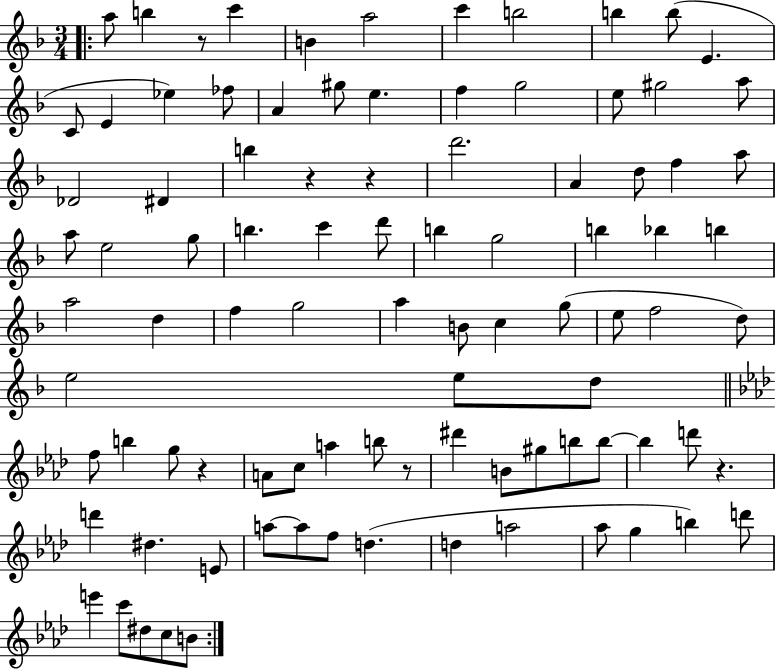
{
  \clef treble
  \numericTimeSignature
  \time 3/4
  \key f \major
  \repeat volta 2 { \bar ".|:" a''8 b''4 r8 c'''4 | b'4 a''2 | c'''4 b''2 | b''4 b''8( e'4. | \break c'8 e'4 ees''4) fes''8 | a'4 gis''8 e''4. | f''4 g''2 | e''8 gis''2 a''8 | \break des'2 dis'4 | b''4 r4 r4 | d'''2. | a'4 d''8 f''4 a''8 | \break a''8 e''2 g''8 | b''4. c'''4 d'''8 | b''4 g''2 | b''4 bes''4 b''4 | \break a''2 d''4 | f''4 g''2 | a''4 b'8 c''4 g''8( | e''8 f''2 d''8) | \break e''2 e''8 d''8 | \bar "||" \break \key f \minor f''8 b''4 g''8 r4 | a'8 c''8 a''4 b''8 r8 | dis'''4 b'8 gis''8 b''8 b''8~ | b''4 d'''8 r4. | \break d'''4 dis''4. e'8 | a''8~ a''8 f''8 d''4.( | d''4 a''2 | aes''8 g''4 b''4) d'''8 | \break e'''4 c'''8 dis''8 c''8 b'8 | }
}